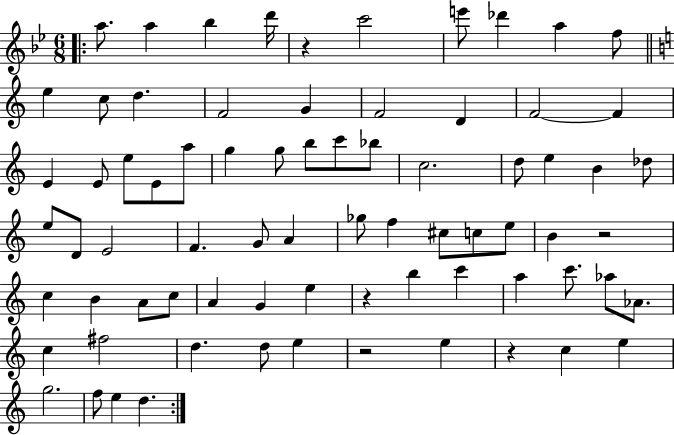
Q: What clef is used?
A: treble